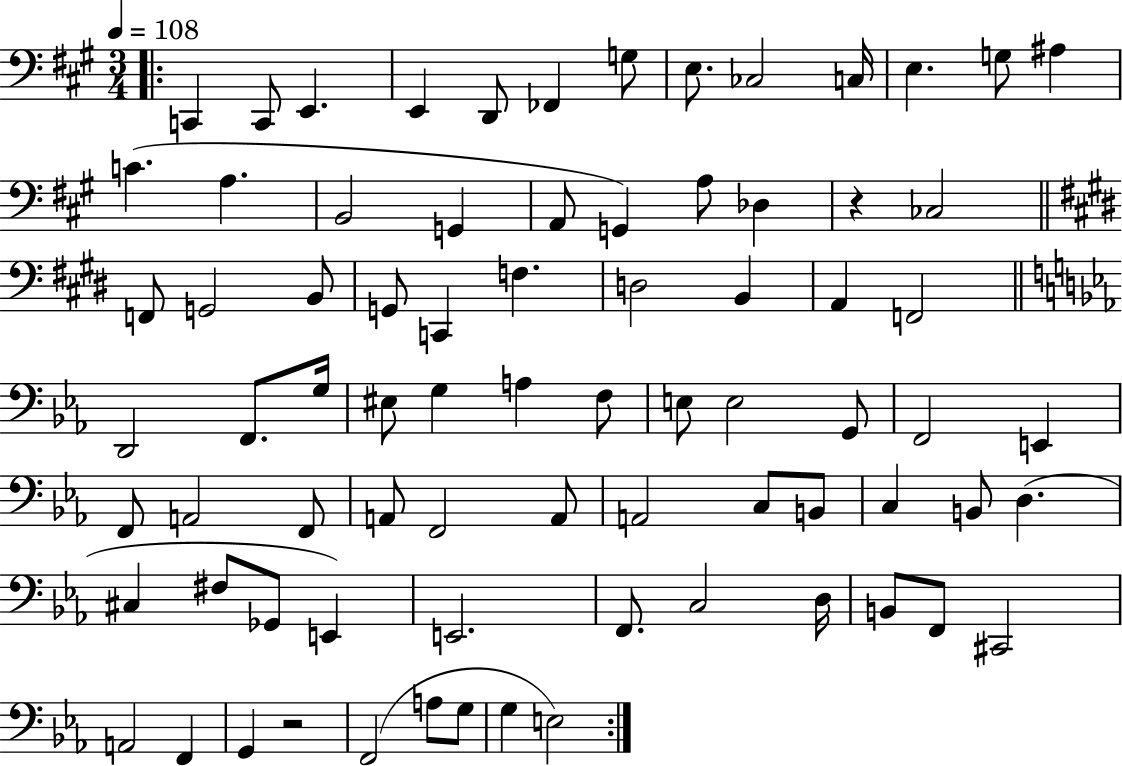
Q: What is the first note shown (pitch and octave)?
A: C2